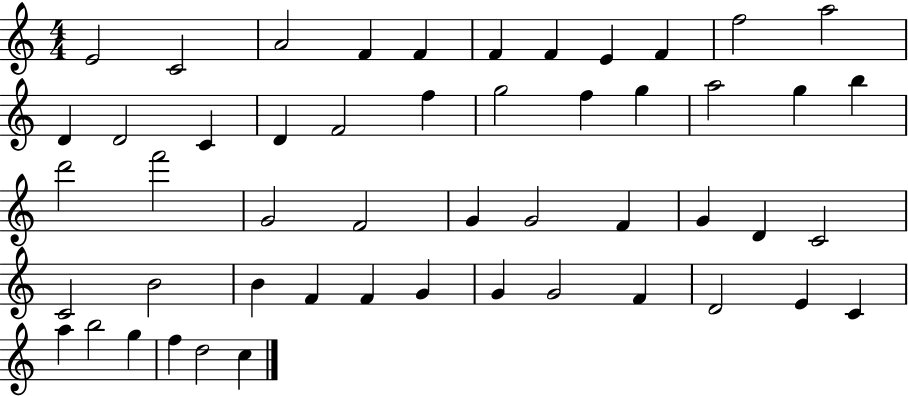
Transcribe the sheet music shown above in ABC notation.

X:1
T:
M:4/4
L:1/8
K:C
E4 C4 | A4 F2 F2 | F2 F2 E2 F2 | f4 a4 |
D2 D4 C2 | D2 F4 f2 | g4 f2 g2 | a4 g2 b2 |
d'4 f'4 | G4 F4 | G2 G4 F2 | G2 D2 C4 |
C4 B4 | B2 F2 F2 G2 | G2 G4 F2 | D4 E2 C2 |
a2 b4 g2 | f2 d4 c2 |]